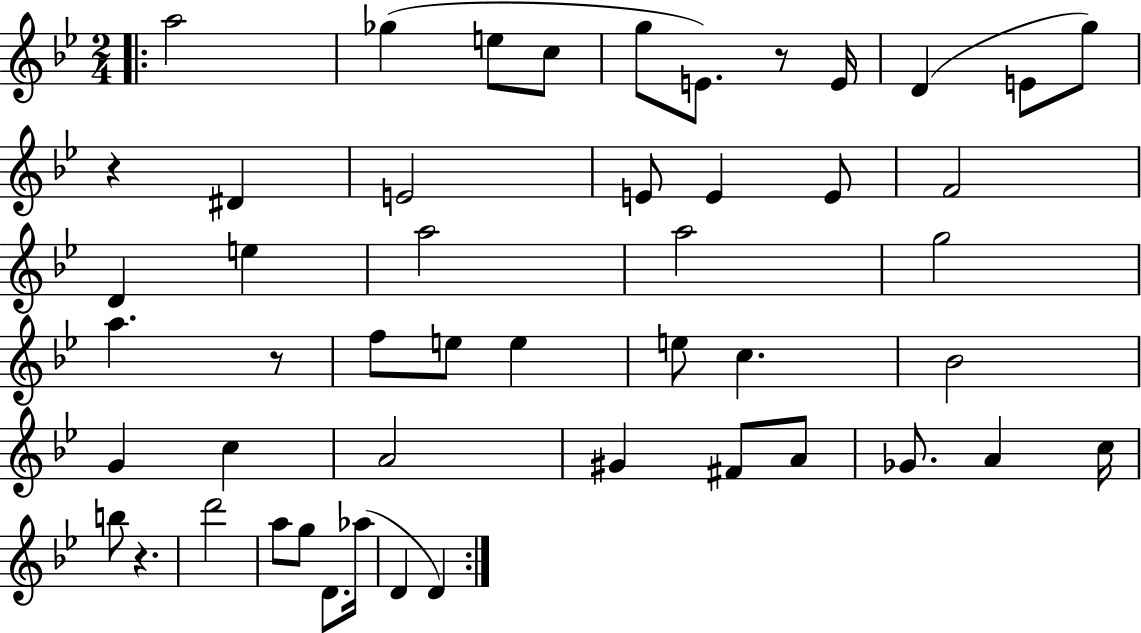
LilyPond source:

{
  \clef treble
  \numericTimeSignature
  \time 2/4
  \key bes \major
  \repeat volta 2 { \bar ".|:" a''2 | ges''4( e''8 c''8 | g''8 e'8.) r8 e'16 | d'4( e'8 g''8) | \break r4 dis'4 | e'2 | e'8 e'4 e'8 | f'2 | \break d'4 e''4 | a''2 | a''2 | g''2 | \break a''4. r8 | f''8 e''8 e''4 | e''8 c''4. | bes'2 | \break g'4 c''4 | a'2 | gis'4 fis'8 a'8 | ges'8. a'4 c''16 | \break b''8 r4. | d'''2 | a''8 g''8 d'8. aes''16( | d'4 d'4) | \break }
}